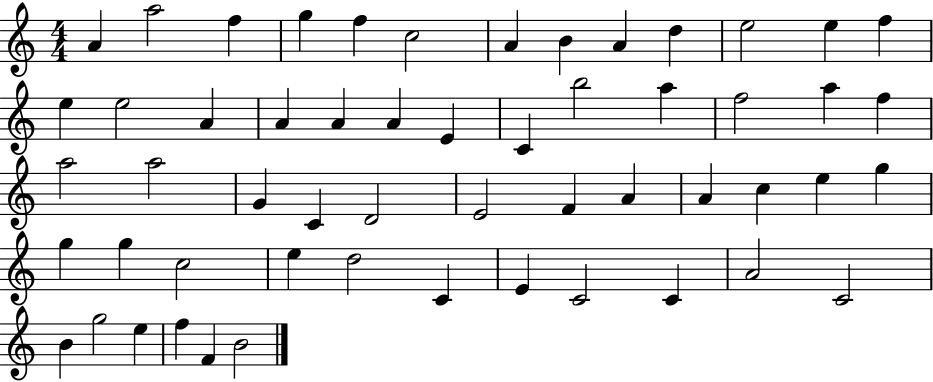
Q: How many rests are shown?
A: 0